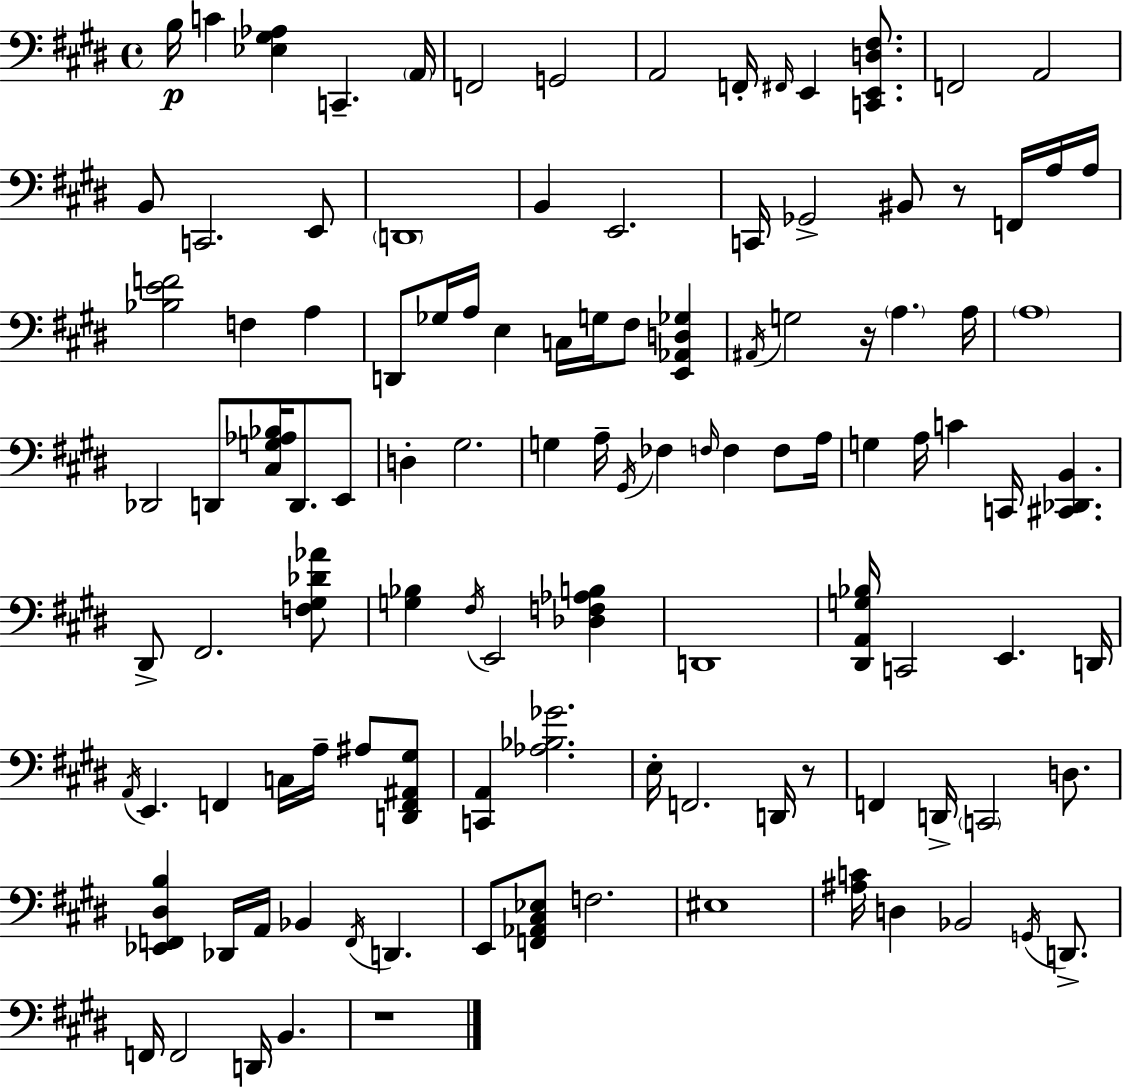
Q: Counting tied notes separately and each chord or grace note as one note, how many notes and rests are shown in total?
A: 113